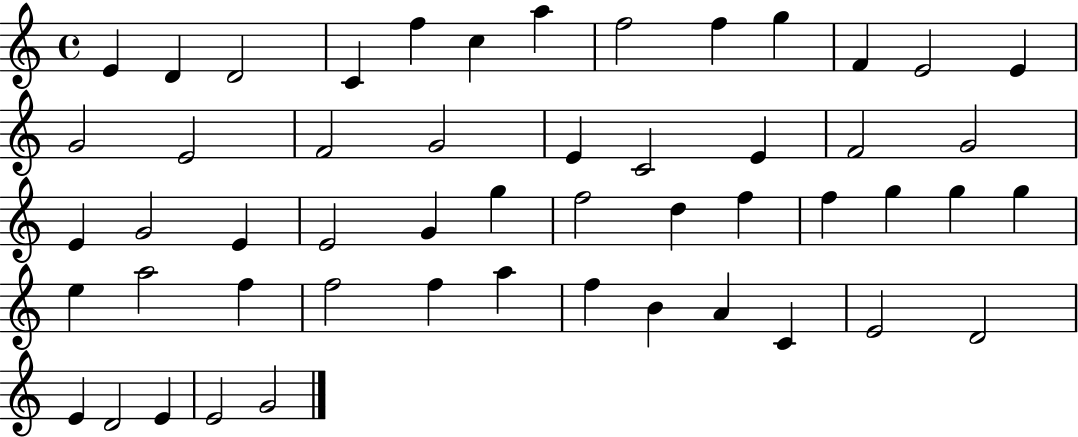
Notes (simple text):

E4/q D4/q D4/h C4/q F5/q C5/q A5/q F5/h F5/q G5/q F4/q E4/h E4/q G4/h E4/h F4/h G4/h E4/q C4/h E4/q F4/h G4/h E4/q G4/h E4/q E4/h G4/q G5/q F5/h D5/q F5/q F5/q G5/q G5/q G5/q E5/q A5/h F5/q F5/h F5/q A5/q F5/q B4/q A4/q C4/q E4/h D4/h E4/q D4/h E4/q E4/h G4/h